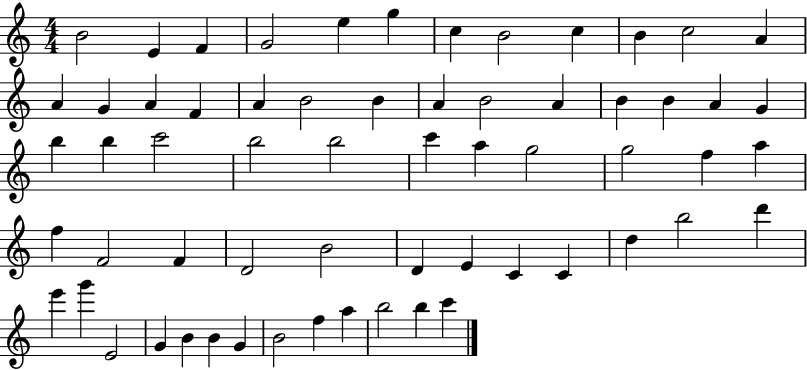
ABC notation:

X:1
T:
M:4/4
L:1/8
K:C
B4 E2 F2 | G4 e2 g2 | c2 B4 c2 | B2 c4 A2 |
A2 G2 A2 F2 | A2 B4 B2 | A2 B4 A2 | B2 B2 A2 G2 |
b2 b2 c'4 | b4 b4 | c'2 a2 g4 | g4 f2 a2 |
f2 F4 F2 | D4 B4 | D2 E2 C2 C2 | d2 b4 d'2 |
e'2 g'2 E4 | G2 B2 B2 G2 | B4 f2 a2 | b4 b2 c'2 |]